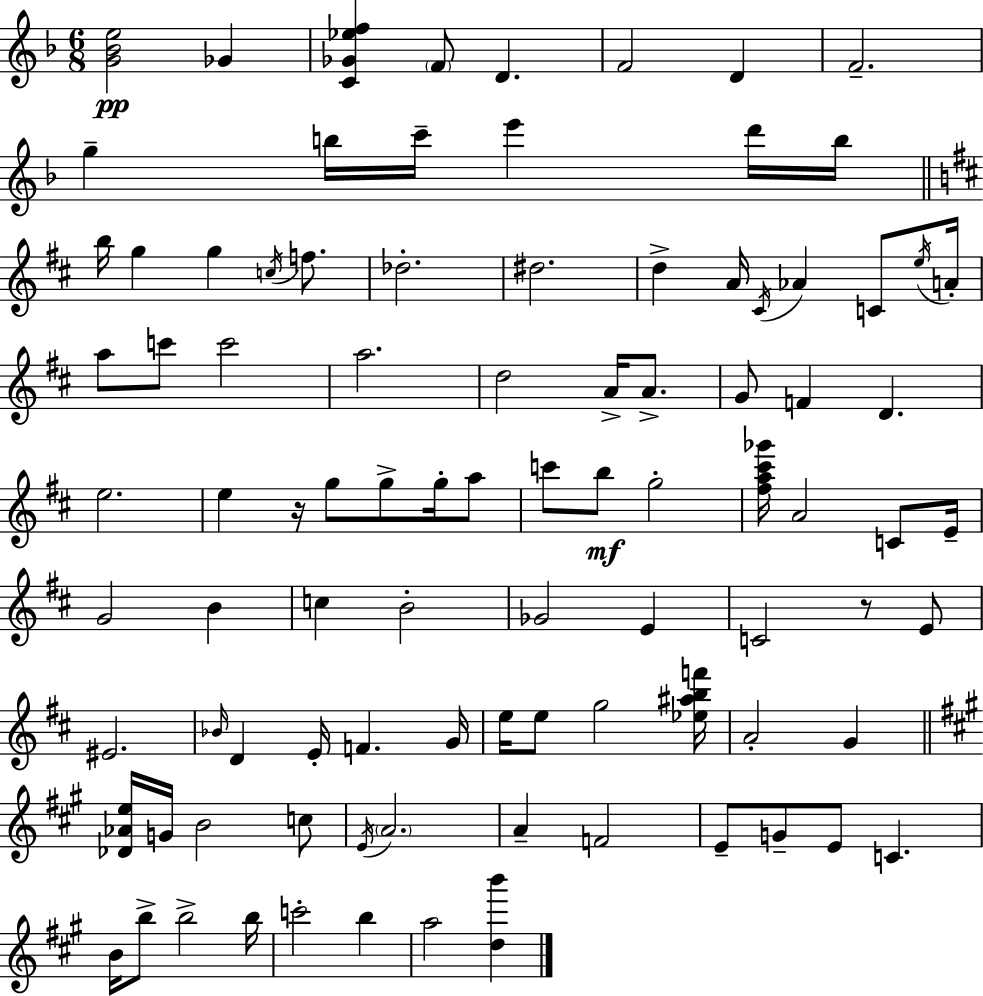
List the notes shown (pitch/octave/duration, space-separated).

[G4,Bb4,E5]/h Gb4/q [C4,Gb4,Eb5,F5]/q F4/e D4/q. F4/h D4/q F4/h. G5/q B5/s C6/s E6/q D6/s B5/s B5/s G5/q G5/q {C5/s} F5/e. Db5/h. D#5/h. D5/q A4/s {C#4/s} Ab4/q C4/e {E5/s} A4/s A5/e C6/e C6/h A5/h. D5/h A4/s A4/e. G4/e F4/q D4/q. E5/h. E5/q R/s G5/e G5/e G5/s A5/e C6/e B5/e G5/h [F#5,A5,C#6,Gb6]/s A4/h C4/e E4/s G4/h B4/q C5/q B4/h Gb4/h E4/q C4/h R/e E4/e E#4/h. {Bb4/s} D4/q E4/s F4/q. G4/s E5/s E5/e G5/h [Eb5,A#5,B5,F6]/s A4/h G4/q [Db4,Ab4,E5]/s G4/s B4/h C5/e {E4/s} A4/h. A4/q F4/h E4/e G4/e E4/e C4/q. B4/s B5/e B5/h B5/s C6/h B5/q A5/h [D5,B6]/q